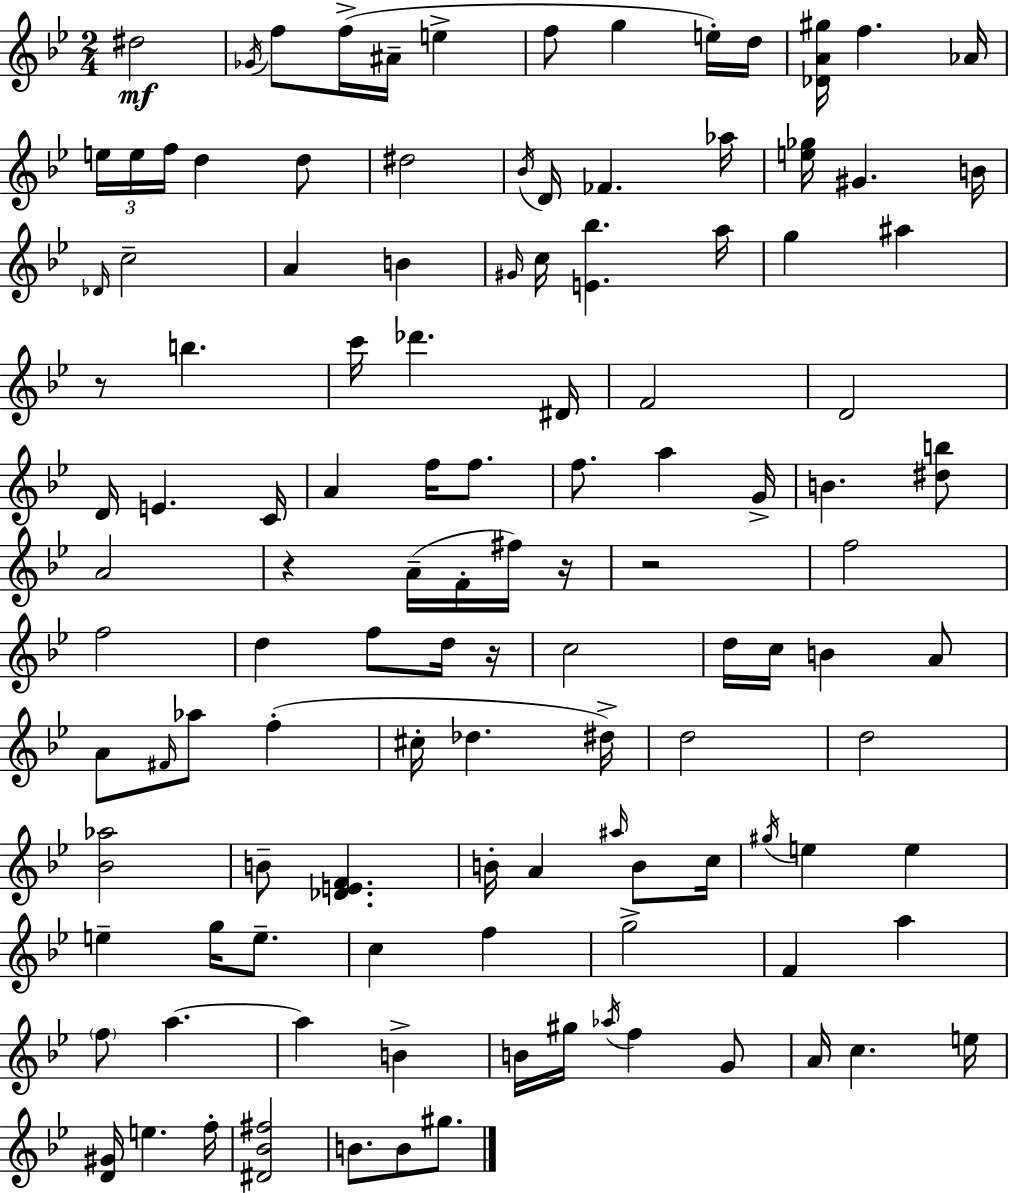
X:1
T:
M:2/4
L:1/8
K:Gm
!mf!^d4 | {/_G/2} f (!accent!f/2 !tenuto!^A/2 !accent!=e2 | f g2 .=e/2) d/2 | [_DA^g]/2 f3 _A/2 |
(3=e/2 =e/2 f/2 d2 d | ^d4 | {/B/2} D/2 _F3 _a/2 | [=e_g]/2 ^G3 =B/2 |
{_D/2} !tenuto!c4 | A2 =B2 | {^G/2} c/2 [=Eb]3 a/2 | g2 ^a2 |
z =b3 | c'/2 _d'3 ^D/2 | F4 | D4 |
D/2 =E3 C/2 | A2 f/2 f3/2 | f3/2 a2 !accent!G/2 | =B3 [^d=b] |
A4 | z2 (!tenuto!A/2 .F/2 ^f/2) z/2 | z4 | f4 |
f4 | d2 f d/2 z/2 | c4 | d/2 c/2 =B2 A |
A {^F/2} _a (.=f2 | .^c/2 _d3 !accent!^d/2) | d4 | d4 |
[B_a]4 | !tenuto!=B [_D=EF]3 | .=B/2 A2 {^a/2} =B c/2 | {/^g/2} =e2 =e2 |
!tenuto!=e2 g/2 !tenuto!=e3/2 | c2 f2 | !accent!g4 | F2 a2 |
f a3- | a2 !accent!=B2 | =B/2 ^g/2 {/_a/2} f2 =G | A/2 c3 =e/2 |
[D^G]/2 =e3 .f/2 | [^DB^f]4 | =B3/2 =B ^g3/2 |]